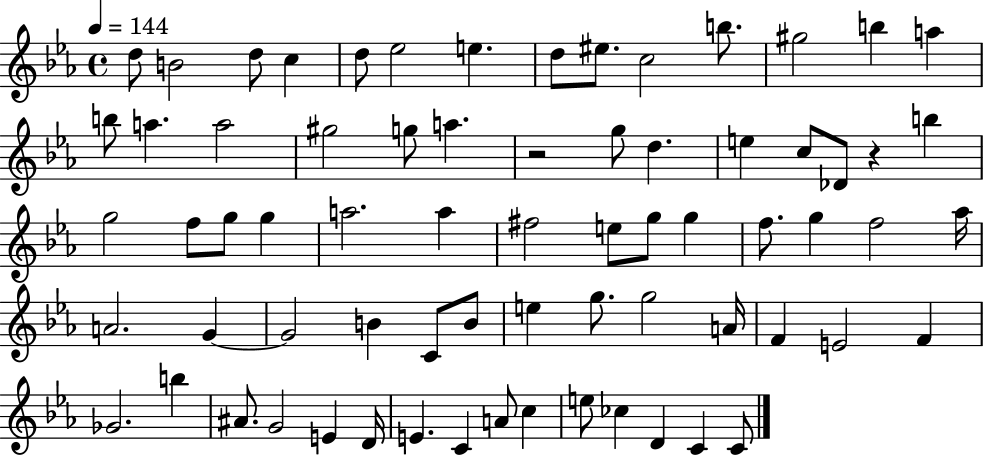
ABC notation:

X:1
T:
M:C
L:1/8
Q:1/4=144
K:Eb
d =B4 d c2 | d e4 =e3 | d ^e3/2 c4 =b3/2 | ^g4 =b2 =a2 |
=b =a3 =a4 | ^g4 =g =a3 | z4 g d3 | =e2 c _D z2 =b2 |
g4 f g g2 | =a6 =a2 | ^f4 =e g g2 | f3/2 g2 f4 a/2 |
=A6 G2- | G4 =B2 C =B | =e2 g3/2 g4 =A/2 | F2 =E4 F2 |
_G6 =b2 | ^A3/2 G4 =E2 D/2 | =E3 C2 =A c2 | =e _c2 D2 =C2 =C |]